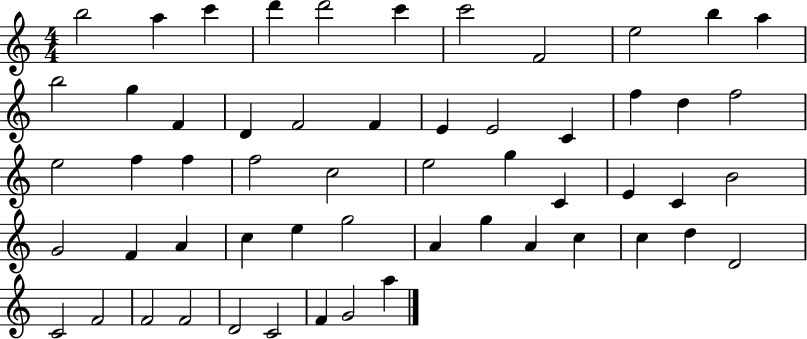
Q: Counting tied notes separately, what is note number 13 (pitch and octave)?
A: G5